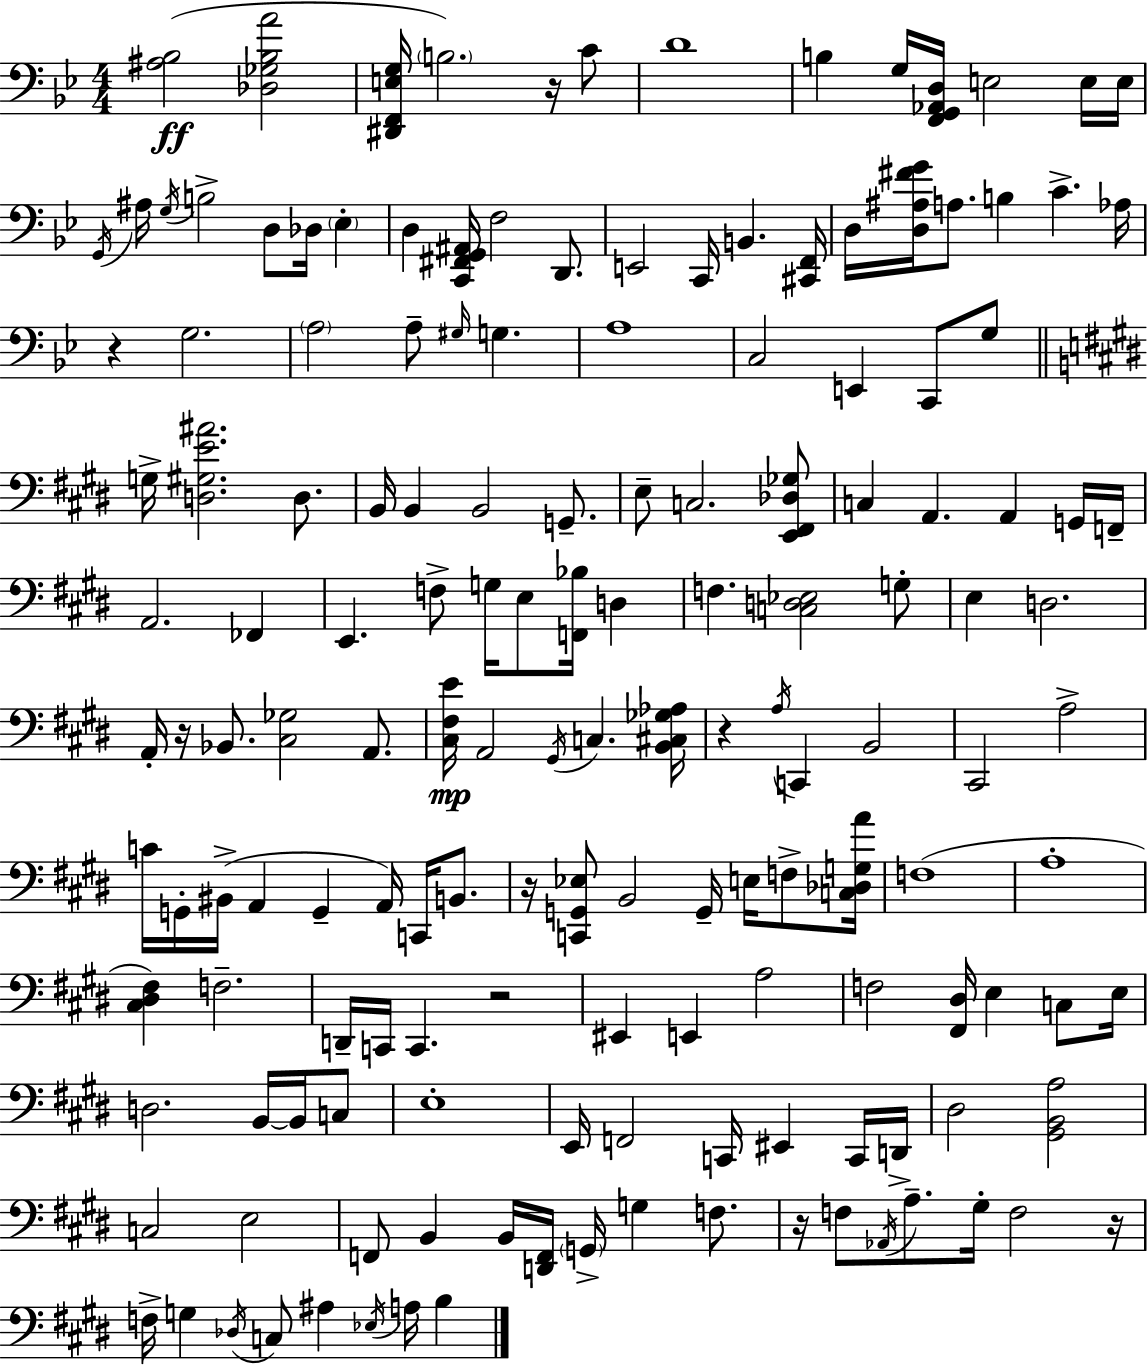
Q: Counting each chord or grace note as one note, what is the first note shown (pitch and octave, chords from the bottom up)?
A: [A#3,Bb3]